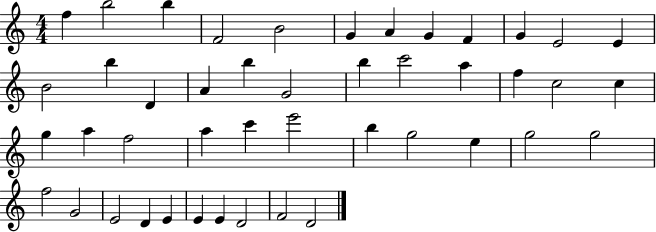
F5/q B5/h B5/q F4/h B4/h G4/q A4/q G4/q F4/q G4/q E4/h E4/q B4/h B5/q D4/q A4/q B5/q G4/h B5/q C6/h A5/q F5/q C5/h C5/q G5/q A5/q F5/h A5/q C6/q E6/h B5/q G5/h E5/q G5/h G5/h F5/h G4/h E4/h D4/q E4/q E4/q E4/q D4/h F4/h D4/h